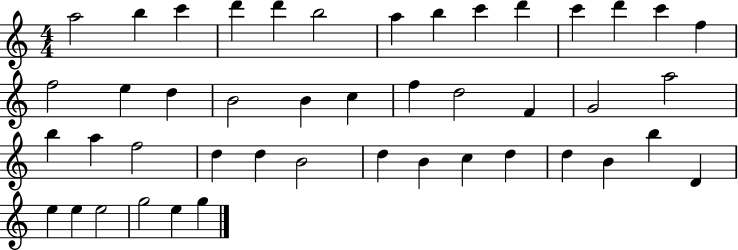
A5/h B5/q C6/q D6/q D6/q B5/h A5/q B5/q C6/q D6/q C6/q D6/q C6/q F5/q F5/h E5/q D5/q B4/h B4/q C5/q F5/q D5/h F4/q G4/h A5/h B5/q A5/q F5/h D5/q D5/q B4/h D5/q B4/q C5/q D5/q D5/q B4/q B5/q D4/q E5/q E5/q E5/h G5/h E5/q G5/q